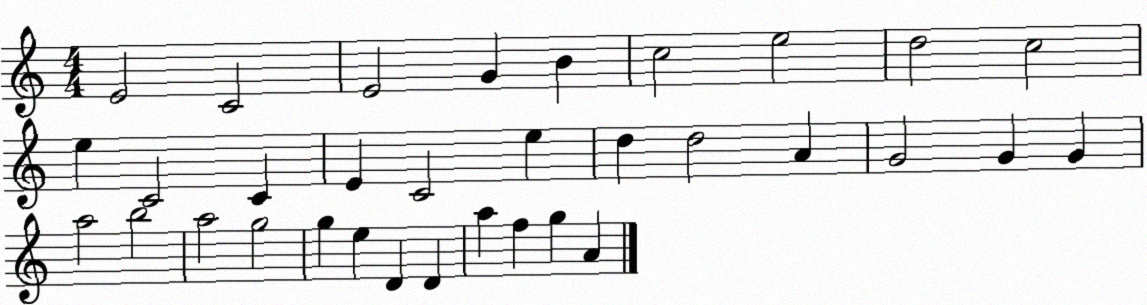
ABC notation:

X:1
T:
M:4/4
L:1/8
K:C
E4 C4 | E4 G2 B2 | c4 e4 | d4 c4 |
e2 C4 C2 | E2 C4 e2 | d2 d4 A2 | G4 G2 G2 |
a4 b4 | a4 g4 | g2 e2 D2 D2 | a2 f2 g2 A2 |]